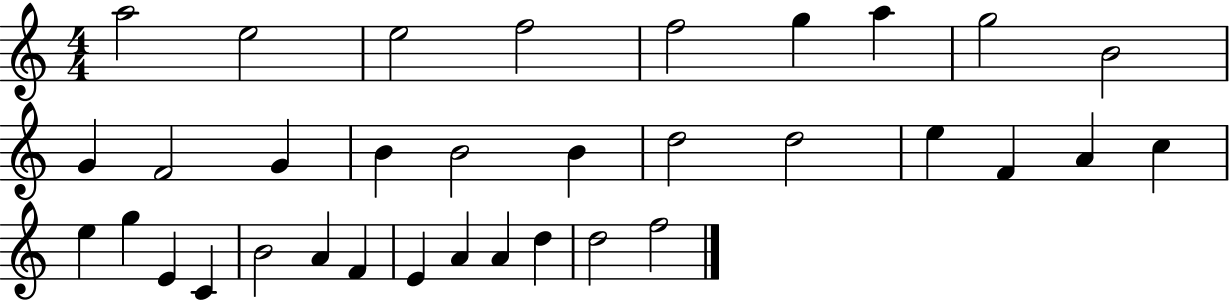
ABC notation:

X:1
T:
M:4/4
L:1/8
K:C
a4 e4 | e4 f4 | f4 g2 a2 | g4 B4 |
G2 F4 G2 | B2 B4 B2 | d4 d4 | e2 F2 A2 c2 |
e2 g2 E2 C2 | B4 A2 F2 | E2 A2 A2 d2 | d4 f4 |]